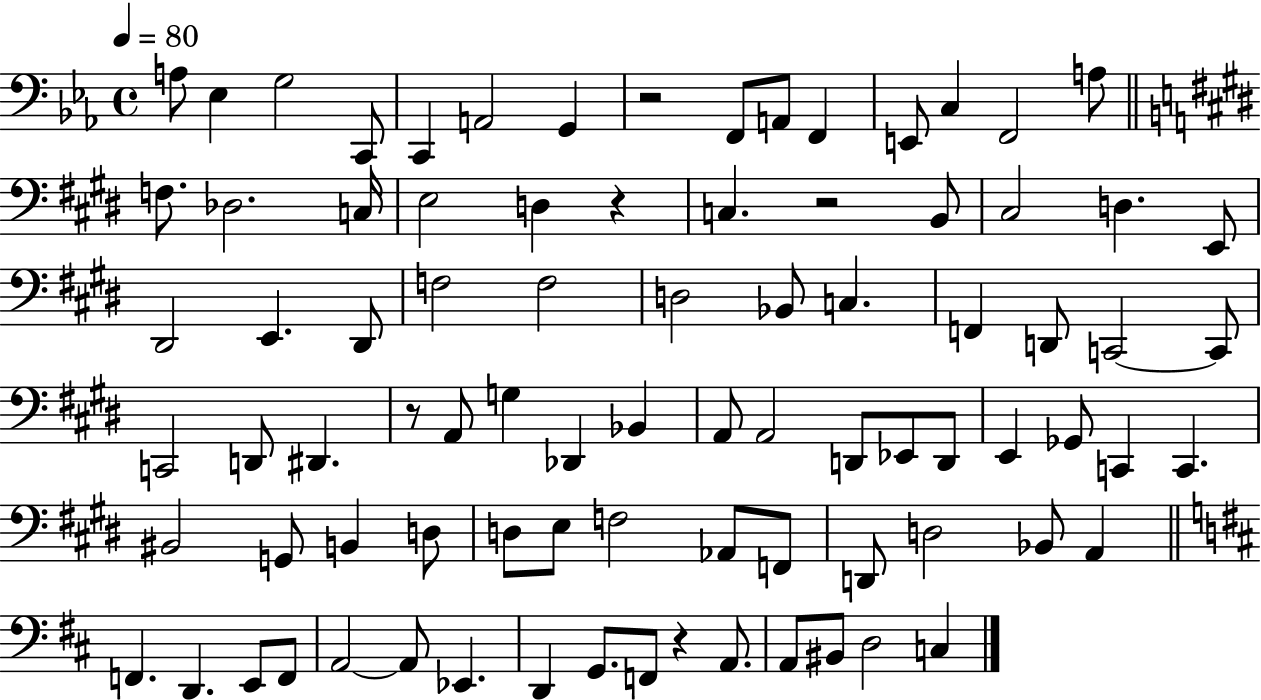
{
  \clef bass
  \time 4/4
  \defaultTimeSignature
  \key ees \major
  \tempo 4 = 80
  a8 ees4 g2 c,8 | c,4 a,2 g,4 | r2 f,8 a,8 f,4 | e,8 c4 f,2 a8 | \break \bar "||" \break \key e \major f8. des2. c16 | e2 d4 r4 | c4. r2 b,8 | cis2 d4. e,8 | \break dis,2 e,4. dis,8 | f2 f2 | d2 bes,8 c4. | f,4 d,8 c,2~ c,8 | \break c,2 d,8 dis,4. | r8 a,8 g4 des,4 bes,4 | a,8 a,2 d,8 ees,8 d,8 | e,4 ges,8 c,4 c,4. | \break bis,2 g,8 b,4 d8 | d8 e8 f2 aes,8 f,8 | d,8 d2 bes,8 a,4 | \bar "||" \break \key d \major f,4. d,4. e,8 f,8 | a,2~ a,8 ees,4. | d,4 g,8. f,8 r4 a,8. | a,8 bis,8 d2 c4 | \break \bar "|."
}